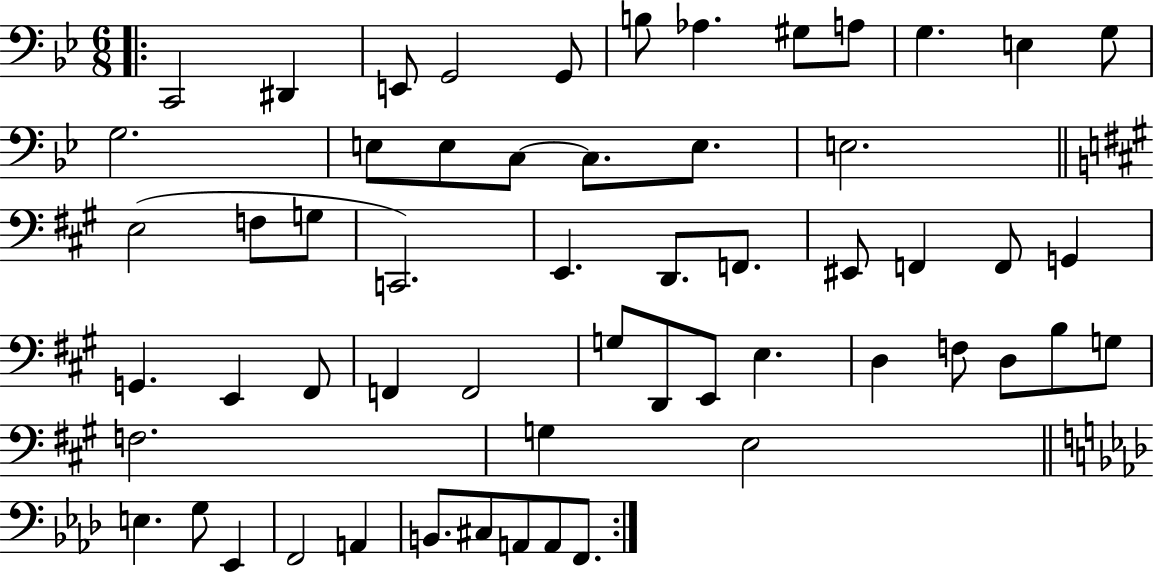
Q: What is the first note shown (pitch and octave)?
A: C2